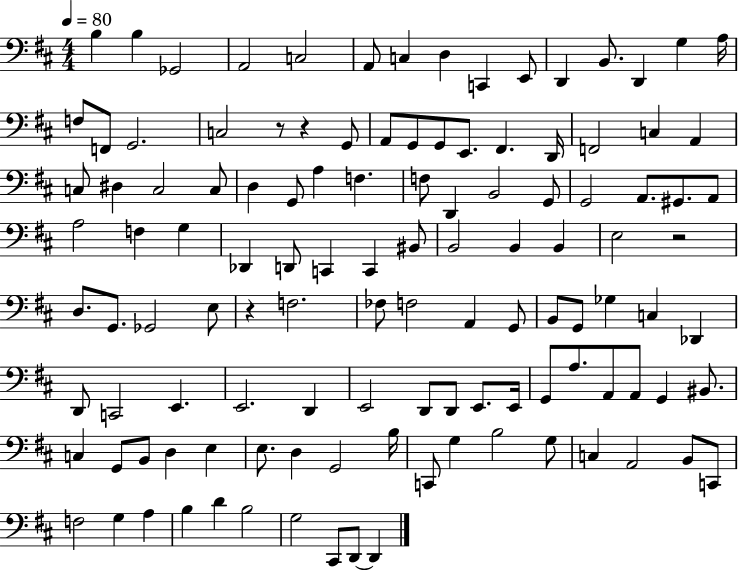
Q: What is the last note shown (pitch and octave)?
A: D2